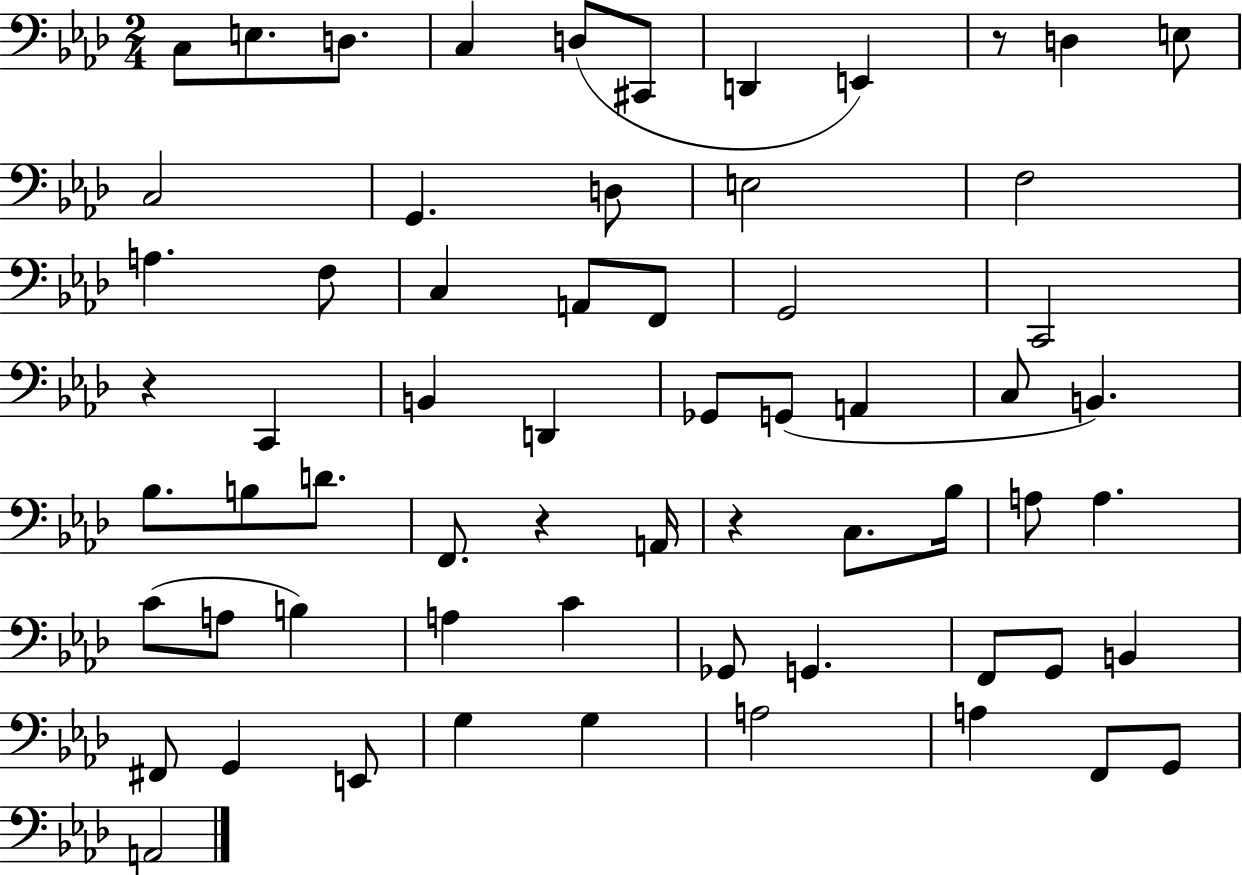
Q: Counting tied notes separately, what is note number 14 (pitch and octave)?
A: E3